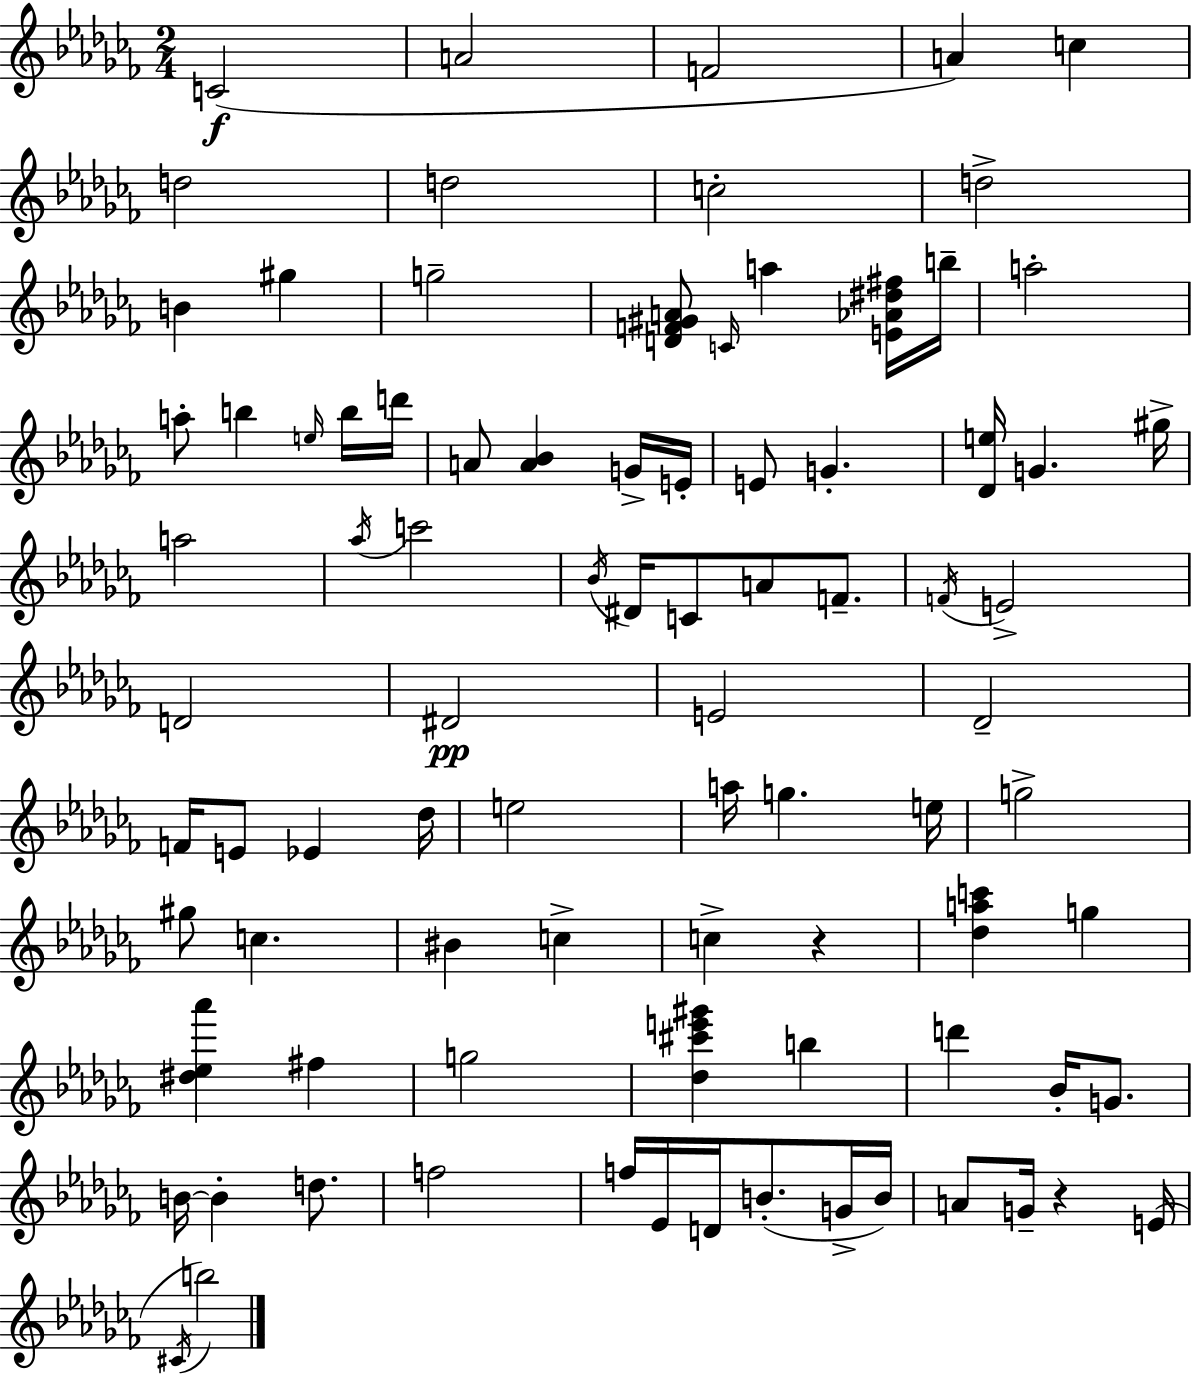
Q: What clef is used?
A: treble